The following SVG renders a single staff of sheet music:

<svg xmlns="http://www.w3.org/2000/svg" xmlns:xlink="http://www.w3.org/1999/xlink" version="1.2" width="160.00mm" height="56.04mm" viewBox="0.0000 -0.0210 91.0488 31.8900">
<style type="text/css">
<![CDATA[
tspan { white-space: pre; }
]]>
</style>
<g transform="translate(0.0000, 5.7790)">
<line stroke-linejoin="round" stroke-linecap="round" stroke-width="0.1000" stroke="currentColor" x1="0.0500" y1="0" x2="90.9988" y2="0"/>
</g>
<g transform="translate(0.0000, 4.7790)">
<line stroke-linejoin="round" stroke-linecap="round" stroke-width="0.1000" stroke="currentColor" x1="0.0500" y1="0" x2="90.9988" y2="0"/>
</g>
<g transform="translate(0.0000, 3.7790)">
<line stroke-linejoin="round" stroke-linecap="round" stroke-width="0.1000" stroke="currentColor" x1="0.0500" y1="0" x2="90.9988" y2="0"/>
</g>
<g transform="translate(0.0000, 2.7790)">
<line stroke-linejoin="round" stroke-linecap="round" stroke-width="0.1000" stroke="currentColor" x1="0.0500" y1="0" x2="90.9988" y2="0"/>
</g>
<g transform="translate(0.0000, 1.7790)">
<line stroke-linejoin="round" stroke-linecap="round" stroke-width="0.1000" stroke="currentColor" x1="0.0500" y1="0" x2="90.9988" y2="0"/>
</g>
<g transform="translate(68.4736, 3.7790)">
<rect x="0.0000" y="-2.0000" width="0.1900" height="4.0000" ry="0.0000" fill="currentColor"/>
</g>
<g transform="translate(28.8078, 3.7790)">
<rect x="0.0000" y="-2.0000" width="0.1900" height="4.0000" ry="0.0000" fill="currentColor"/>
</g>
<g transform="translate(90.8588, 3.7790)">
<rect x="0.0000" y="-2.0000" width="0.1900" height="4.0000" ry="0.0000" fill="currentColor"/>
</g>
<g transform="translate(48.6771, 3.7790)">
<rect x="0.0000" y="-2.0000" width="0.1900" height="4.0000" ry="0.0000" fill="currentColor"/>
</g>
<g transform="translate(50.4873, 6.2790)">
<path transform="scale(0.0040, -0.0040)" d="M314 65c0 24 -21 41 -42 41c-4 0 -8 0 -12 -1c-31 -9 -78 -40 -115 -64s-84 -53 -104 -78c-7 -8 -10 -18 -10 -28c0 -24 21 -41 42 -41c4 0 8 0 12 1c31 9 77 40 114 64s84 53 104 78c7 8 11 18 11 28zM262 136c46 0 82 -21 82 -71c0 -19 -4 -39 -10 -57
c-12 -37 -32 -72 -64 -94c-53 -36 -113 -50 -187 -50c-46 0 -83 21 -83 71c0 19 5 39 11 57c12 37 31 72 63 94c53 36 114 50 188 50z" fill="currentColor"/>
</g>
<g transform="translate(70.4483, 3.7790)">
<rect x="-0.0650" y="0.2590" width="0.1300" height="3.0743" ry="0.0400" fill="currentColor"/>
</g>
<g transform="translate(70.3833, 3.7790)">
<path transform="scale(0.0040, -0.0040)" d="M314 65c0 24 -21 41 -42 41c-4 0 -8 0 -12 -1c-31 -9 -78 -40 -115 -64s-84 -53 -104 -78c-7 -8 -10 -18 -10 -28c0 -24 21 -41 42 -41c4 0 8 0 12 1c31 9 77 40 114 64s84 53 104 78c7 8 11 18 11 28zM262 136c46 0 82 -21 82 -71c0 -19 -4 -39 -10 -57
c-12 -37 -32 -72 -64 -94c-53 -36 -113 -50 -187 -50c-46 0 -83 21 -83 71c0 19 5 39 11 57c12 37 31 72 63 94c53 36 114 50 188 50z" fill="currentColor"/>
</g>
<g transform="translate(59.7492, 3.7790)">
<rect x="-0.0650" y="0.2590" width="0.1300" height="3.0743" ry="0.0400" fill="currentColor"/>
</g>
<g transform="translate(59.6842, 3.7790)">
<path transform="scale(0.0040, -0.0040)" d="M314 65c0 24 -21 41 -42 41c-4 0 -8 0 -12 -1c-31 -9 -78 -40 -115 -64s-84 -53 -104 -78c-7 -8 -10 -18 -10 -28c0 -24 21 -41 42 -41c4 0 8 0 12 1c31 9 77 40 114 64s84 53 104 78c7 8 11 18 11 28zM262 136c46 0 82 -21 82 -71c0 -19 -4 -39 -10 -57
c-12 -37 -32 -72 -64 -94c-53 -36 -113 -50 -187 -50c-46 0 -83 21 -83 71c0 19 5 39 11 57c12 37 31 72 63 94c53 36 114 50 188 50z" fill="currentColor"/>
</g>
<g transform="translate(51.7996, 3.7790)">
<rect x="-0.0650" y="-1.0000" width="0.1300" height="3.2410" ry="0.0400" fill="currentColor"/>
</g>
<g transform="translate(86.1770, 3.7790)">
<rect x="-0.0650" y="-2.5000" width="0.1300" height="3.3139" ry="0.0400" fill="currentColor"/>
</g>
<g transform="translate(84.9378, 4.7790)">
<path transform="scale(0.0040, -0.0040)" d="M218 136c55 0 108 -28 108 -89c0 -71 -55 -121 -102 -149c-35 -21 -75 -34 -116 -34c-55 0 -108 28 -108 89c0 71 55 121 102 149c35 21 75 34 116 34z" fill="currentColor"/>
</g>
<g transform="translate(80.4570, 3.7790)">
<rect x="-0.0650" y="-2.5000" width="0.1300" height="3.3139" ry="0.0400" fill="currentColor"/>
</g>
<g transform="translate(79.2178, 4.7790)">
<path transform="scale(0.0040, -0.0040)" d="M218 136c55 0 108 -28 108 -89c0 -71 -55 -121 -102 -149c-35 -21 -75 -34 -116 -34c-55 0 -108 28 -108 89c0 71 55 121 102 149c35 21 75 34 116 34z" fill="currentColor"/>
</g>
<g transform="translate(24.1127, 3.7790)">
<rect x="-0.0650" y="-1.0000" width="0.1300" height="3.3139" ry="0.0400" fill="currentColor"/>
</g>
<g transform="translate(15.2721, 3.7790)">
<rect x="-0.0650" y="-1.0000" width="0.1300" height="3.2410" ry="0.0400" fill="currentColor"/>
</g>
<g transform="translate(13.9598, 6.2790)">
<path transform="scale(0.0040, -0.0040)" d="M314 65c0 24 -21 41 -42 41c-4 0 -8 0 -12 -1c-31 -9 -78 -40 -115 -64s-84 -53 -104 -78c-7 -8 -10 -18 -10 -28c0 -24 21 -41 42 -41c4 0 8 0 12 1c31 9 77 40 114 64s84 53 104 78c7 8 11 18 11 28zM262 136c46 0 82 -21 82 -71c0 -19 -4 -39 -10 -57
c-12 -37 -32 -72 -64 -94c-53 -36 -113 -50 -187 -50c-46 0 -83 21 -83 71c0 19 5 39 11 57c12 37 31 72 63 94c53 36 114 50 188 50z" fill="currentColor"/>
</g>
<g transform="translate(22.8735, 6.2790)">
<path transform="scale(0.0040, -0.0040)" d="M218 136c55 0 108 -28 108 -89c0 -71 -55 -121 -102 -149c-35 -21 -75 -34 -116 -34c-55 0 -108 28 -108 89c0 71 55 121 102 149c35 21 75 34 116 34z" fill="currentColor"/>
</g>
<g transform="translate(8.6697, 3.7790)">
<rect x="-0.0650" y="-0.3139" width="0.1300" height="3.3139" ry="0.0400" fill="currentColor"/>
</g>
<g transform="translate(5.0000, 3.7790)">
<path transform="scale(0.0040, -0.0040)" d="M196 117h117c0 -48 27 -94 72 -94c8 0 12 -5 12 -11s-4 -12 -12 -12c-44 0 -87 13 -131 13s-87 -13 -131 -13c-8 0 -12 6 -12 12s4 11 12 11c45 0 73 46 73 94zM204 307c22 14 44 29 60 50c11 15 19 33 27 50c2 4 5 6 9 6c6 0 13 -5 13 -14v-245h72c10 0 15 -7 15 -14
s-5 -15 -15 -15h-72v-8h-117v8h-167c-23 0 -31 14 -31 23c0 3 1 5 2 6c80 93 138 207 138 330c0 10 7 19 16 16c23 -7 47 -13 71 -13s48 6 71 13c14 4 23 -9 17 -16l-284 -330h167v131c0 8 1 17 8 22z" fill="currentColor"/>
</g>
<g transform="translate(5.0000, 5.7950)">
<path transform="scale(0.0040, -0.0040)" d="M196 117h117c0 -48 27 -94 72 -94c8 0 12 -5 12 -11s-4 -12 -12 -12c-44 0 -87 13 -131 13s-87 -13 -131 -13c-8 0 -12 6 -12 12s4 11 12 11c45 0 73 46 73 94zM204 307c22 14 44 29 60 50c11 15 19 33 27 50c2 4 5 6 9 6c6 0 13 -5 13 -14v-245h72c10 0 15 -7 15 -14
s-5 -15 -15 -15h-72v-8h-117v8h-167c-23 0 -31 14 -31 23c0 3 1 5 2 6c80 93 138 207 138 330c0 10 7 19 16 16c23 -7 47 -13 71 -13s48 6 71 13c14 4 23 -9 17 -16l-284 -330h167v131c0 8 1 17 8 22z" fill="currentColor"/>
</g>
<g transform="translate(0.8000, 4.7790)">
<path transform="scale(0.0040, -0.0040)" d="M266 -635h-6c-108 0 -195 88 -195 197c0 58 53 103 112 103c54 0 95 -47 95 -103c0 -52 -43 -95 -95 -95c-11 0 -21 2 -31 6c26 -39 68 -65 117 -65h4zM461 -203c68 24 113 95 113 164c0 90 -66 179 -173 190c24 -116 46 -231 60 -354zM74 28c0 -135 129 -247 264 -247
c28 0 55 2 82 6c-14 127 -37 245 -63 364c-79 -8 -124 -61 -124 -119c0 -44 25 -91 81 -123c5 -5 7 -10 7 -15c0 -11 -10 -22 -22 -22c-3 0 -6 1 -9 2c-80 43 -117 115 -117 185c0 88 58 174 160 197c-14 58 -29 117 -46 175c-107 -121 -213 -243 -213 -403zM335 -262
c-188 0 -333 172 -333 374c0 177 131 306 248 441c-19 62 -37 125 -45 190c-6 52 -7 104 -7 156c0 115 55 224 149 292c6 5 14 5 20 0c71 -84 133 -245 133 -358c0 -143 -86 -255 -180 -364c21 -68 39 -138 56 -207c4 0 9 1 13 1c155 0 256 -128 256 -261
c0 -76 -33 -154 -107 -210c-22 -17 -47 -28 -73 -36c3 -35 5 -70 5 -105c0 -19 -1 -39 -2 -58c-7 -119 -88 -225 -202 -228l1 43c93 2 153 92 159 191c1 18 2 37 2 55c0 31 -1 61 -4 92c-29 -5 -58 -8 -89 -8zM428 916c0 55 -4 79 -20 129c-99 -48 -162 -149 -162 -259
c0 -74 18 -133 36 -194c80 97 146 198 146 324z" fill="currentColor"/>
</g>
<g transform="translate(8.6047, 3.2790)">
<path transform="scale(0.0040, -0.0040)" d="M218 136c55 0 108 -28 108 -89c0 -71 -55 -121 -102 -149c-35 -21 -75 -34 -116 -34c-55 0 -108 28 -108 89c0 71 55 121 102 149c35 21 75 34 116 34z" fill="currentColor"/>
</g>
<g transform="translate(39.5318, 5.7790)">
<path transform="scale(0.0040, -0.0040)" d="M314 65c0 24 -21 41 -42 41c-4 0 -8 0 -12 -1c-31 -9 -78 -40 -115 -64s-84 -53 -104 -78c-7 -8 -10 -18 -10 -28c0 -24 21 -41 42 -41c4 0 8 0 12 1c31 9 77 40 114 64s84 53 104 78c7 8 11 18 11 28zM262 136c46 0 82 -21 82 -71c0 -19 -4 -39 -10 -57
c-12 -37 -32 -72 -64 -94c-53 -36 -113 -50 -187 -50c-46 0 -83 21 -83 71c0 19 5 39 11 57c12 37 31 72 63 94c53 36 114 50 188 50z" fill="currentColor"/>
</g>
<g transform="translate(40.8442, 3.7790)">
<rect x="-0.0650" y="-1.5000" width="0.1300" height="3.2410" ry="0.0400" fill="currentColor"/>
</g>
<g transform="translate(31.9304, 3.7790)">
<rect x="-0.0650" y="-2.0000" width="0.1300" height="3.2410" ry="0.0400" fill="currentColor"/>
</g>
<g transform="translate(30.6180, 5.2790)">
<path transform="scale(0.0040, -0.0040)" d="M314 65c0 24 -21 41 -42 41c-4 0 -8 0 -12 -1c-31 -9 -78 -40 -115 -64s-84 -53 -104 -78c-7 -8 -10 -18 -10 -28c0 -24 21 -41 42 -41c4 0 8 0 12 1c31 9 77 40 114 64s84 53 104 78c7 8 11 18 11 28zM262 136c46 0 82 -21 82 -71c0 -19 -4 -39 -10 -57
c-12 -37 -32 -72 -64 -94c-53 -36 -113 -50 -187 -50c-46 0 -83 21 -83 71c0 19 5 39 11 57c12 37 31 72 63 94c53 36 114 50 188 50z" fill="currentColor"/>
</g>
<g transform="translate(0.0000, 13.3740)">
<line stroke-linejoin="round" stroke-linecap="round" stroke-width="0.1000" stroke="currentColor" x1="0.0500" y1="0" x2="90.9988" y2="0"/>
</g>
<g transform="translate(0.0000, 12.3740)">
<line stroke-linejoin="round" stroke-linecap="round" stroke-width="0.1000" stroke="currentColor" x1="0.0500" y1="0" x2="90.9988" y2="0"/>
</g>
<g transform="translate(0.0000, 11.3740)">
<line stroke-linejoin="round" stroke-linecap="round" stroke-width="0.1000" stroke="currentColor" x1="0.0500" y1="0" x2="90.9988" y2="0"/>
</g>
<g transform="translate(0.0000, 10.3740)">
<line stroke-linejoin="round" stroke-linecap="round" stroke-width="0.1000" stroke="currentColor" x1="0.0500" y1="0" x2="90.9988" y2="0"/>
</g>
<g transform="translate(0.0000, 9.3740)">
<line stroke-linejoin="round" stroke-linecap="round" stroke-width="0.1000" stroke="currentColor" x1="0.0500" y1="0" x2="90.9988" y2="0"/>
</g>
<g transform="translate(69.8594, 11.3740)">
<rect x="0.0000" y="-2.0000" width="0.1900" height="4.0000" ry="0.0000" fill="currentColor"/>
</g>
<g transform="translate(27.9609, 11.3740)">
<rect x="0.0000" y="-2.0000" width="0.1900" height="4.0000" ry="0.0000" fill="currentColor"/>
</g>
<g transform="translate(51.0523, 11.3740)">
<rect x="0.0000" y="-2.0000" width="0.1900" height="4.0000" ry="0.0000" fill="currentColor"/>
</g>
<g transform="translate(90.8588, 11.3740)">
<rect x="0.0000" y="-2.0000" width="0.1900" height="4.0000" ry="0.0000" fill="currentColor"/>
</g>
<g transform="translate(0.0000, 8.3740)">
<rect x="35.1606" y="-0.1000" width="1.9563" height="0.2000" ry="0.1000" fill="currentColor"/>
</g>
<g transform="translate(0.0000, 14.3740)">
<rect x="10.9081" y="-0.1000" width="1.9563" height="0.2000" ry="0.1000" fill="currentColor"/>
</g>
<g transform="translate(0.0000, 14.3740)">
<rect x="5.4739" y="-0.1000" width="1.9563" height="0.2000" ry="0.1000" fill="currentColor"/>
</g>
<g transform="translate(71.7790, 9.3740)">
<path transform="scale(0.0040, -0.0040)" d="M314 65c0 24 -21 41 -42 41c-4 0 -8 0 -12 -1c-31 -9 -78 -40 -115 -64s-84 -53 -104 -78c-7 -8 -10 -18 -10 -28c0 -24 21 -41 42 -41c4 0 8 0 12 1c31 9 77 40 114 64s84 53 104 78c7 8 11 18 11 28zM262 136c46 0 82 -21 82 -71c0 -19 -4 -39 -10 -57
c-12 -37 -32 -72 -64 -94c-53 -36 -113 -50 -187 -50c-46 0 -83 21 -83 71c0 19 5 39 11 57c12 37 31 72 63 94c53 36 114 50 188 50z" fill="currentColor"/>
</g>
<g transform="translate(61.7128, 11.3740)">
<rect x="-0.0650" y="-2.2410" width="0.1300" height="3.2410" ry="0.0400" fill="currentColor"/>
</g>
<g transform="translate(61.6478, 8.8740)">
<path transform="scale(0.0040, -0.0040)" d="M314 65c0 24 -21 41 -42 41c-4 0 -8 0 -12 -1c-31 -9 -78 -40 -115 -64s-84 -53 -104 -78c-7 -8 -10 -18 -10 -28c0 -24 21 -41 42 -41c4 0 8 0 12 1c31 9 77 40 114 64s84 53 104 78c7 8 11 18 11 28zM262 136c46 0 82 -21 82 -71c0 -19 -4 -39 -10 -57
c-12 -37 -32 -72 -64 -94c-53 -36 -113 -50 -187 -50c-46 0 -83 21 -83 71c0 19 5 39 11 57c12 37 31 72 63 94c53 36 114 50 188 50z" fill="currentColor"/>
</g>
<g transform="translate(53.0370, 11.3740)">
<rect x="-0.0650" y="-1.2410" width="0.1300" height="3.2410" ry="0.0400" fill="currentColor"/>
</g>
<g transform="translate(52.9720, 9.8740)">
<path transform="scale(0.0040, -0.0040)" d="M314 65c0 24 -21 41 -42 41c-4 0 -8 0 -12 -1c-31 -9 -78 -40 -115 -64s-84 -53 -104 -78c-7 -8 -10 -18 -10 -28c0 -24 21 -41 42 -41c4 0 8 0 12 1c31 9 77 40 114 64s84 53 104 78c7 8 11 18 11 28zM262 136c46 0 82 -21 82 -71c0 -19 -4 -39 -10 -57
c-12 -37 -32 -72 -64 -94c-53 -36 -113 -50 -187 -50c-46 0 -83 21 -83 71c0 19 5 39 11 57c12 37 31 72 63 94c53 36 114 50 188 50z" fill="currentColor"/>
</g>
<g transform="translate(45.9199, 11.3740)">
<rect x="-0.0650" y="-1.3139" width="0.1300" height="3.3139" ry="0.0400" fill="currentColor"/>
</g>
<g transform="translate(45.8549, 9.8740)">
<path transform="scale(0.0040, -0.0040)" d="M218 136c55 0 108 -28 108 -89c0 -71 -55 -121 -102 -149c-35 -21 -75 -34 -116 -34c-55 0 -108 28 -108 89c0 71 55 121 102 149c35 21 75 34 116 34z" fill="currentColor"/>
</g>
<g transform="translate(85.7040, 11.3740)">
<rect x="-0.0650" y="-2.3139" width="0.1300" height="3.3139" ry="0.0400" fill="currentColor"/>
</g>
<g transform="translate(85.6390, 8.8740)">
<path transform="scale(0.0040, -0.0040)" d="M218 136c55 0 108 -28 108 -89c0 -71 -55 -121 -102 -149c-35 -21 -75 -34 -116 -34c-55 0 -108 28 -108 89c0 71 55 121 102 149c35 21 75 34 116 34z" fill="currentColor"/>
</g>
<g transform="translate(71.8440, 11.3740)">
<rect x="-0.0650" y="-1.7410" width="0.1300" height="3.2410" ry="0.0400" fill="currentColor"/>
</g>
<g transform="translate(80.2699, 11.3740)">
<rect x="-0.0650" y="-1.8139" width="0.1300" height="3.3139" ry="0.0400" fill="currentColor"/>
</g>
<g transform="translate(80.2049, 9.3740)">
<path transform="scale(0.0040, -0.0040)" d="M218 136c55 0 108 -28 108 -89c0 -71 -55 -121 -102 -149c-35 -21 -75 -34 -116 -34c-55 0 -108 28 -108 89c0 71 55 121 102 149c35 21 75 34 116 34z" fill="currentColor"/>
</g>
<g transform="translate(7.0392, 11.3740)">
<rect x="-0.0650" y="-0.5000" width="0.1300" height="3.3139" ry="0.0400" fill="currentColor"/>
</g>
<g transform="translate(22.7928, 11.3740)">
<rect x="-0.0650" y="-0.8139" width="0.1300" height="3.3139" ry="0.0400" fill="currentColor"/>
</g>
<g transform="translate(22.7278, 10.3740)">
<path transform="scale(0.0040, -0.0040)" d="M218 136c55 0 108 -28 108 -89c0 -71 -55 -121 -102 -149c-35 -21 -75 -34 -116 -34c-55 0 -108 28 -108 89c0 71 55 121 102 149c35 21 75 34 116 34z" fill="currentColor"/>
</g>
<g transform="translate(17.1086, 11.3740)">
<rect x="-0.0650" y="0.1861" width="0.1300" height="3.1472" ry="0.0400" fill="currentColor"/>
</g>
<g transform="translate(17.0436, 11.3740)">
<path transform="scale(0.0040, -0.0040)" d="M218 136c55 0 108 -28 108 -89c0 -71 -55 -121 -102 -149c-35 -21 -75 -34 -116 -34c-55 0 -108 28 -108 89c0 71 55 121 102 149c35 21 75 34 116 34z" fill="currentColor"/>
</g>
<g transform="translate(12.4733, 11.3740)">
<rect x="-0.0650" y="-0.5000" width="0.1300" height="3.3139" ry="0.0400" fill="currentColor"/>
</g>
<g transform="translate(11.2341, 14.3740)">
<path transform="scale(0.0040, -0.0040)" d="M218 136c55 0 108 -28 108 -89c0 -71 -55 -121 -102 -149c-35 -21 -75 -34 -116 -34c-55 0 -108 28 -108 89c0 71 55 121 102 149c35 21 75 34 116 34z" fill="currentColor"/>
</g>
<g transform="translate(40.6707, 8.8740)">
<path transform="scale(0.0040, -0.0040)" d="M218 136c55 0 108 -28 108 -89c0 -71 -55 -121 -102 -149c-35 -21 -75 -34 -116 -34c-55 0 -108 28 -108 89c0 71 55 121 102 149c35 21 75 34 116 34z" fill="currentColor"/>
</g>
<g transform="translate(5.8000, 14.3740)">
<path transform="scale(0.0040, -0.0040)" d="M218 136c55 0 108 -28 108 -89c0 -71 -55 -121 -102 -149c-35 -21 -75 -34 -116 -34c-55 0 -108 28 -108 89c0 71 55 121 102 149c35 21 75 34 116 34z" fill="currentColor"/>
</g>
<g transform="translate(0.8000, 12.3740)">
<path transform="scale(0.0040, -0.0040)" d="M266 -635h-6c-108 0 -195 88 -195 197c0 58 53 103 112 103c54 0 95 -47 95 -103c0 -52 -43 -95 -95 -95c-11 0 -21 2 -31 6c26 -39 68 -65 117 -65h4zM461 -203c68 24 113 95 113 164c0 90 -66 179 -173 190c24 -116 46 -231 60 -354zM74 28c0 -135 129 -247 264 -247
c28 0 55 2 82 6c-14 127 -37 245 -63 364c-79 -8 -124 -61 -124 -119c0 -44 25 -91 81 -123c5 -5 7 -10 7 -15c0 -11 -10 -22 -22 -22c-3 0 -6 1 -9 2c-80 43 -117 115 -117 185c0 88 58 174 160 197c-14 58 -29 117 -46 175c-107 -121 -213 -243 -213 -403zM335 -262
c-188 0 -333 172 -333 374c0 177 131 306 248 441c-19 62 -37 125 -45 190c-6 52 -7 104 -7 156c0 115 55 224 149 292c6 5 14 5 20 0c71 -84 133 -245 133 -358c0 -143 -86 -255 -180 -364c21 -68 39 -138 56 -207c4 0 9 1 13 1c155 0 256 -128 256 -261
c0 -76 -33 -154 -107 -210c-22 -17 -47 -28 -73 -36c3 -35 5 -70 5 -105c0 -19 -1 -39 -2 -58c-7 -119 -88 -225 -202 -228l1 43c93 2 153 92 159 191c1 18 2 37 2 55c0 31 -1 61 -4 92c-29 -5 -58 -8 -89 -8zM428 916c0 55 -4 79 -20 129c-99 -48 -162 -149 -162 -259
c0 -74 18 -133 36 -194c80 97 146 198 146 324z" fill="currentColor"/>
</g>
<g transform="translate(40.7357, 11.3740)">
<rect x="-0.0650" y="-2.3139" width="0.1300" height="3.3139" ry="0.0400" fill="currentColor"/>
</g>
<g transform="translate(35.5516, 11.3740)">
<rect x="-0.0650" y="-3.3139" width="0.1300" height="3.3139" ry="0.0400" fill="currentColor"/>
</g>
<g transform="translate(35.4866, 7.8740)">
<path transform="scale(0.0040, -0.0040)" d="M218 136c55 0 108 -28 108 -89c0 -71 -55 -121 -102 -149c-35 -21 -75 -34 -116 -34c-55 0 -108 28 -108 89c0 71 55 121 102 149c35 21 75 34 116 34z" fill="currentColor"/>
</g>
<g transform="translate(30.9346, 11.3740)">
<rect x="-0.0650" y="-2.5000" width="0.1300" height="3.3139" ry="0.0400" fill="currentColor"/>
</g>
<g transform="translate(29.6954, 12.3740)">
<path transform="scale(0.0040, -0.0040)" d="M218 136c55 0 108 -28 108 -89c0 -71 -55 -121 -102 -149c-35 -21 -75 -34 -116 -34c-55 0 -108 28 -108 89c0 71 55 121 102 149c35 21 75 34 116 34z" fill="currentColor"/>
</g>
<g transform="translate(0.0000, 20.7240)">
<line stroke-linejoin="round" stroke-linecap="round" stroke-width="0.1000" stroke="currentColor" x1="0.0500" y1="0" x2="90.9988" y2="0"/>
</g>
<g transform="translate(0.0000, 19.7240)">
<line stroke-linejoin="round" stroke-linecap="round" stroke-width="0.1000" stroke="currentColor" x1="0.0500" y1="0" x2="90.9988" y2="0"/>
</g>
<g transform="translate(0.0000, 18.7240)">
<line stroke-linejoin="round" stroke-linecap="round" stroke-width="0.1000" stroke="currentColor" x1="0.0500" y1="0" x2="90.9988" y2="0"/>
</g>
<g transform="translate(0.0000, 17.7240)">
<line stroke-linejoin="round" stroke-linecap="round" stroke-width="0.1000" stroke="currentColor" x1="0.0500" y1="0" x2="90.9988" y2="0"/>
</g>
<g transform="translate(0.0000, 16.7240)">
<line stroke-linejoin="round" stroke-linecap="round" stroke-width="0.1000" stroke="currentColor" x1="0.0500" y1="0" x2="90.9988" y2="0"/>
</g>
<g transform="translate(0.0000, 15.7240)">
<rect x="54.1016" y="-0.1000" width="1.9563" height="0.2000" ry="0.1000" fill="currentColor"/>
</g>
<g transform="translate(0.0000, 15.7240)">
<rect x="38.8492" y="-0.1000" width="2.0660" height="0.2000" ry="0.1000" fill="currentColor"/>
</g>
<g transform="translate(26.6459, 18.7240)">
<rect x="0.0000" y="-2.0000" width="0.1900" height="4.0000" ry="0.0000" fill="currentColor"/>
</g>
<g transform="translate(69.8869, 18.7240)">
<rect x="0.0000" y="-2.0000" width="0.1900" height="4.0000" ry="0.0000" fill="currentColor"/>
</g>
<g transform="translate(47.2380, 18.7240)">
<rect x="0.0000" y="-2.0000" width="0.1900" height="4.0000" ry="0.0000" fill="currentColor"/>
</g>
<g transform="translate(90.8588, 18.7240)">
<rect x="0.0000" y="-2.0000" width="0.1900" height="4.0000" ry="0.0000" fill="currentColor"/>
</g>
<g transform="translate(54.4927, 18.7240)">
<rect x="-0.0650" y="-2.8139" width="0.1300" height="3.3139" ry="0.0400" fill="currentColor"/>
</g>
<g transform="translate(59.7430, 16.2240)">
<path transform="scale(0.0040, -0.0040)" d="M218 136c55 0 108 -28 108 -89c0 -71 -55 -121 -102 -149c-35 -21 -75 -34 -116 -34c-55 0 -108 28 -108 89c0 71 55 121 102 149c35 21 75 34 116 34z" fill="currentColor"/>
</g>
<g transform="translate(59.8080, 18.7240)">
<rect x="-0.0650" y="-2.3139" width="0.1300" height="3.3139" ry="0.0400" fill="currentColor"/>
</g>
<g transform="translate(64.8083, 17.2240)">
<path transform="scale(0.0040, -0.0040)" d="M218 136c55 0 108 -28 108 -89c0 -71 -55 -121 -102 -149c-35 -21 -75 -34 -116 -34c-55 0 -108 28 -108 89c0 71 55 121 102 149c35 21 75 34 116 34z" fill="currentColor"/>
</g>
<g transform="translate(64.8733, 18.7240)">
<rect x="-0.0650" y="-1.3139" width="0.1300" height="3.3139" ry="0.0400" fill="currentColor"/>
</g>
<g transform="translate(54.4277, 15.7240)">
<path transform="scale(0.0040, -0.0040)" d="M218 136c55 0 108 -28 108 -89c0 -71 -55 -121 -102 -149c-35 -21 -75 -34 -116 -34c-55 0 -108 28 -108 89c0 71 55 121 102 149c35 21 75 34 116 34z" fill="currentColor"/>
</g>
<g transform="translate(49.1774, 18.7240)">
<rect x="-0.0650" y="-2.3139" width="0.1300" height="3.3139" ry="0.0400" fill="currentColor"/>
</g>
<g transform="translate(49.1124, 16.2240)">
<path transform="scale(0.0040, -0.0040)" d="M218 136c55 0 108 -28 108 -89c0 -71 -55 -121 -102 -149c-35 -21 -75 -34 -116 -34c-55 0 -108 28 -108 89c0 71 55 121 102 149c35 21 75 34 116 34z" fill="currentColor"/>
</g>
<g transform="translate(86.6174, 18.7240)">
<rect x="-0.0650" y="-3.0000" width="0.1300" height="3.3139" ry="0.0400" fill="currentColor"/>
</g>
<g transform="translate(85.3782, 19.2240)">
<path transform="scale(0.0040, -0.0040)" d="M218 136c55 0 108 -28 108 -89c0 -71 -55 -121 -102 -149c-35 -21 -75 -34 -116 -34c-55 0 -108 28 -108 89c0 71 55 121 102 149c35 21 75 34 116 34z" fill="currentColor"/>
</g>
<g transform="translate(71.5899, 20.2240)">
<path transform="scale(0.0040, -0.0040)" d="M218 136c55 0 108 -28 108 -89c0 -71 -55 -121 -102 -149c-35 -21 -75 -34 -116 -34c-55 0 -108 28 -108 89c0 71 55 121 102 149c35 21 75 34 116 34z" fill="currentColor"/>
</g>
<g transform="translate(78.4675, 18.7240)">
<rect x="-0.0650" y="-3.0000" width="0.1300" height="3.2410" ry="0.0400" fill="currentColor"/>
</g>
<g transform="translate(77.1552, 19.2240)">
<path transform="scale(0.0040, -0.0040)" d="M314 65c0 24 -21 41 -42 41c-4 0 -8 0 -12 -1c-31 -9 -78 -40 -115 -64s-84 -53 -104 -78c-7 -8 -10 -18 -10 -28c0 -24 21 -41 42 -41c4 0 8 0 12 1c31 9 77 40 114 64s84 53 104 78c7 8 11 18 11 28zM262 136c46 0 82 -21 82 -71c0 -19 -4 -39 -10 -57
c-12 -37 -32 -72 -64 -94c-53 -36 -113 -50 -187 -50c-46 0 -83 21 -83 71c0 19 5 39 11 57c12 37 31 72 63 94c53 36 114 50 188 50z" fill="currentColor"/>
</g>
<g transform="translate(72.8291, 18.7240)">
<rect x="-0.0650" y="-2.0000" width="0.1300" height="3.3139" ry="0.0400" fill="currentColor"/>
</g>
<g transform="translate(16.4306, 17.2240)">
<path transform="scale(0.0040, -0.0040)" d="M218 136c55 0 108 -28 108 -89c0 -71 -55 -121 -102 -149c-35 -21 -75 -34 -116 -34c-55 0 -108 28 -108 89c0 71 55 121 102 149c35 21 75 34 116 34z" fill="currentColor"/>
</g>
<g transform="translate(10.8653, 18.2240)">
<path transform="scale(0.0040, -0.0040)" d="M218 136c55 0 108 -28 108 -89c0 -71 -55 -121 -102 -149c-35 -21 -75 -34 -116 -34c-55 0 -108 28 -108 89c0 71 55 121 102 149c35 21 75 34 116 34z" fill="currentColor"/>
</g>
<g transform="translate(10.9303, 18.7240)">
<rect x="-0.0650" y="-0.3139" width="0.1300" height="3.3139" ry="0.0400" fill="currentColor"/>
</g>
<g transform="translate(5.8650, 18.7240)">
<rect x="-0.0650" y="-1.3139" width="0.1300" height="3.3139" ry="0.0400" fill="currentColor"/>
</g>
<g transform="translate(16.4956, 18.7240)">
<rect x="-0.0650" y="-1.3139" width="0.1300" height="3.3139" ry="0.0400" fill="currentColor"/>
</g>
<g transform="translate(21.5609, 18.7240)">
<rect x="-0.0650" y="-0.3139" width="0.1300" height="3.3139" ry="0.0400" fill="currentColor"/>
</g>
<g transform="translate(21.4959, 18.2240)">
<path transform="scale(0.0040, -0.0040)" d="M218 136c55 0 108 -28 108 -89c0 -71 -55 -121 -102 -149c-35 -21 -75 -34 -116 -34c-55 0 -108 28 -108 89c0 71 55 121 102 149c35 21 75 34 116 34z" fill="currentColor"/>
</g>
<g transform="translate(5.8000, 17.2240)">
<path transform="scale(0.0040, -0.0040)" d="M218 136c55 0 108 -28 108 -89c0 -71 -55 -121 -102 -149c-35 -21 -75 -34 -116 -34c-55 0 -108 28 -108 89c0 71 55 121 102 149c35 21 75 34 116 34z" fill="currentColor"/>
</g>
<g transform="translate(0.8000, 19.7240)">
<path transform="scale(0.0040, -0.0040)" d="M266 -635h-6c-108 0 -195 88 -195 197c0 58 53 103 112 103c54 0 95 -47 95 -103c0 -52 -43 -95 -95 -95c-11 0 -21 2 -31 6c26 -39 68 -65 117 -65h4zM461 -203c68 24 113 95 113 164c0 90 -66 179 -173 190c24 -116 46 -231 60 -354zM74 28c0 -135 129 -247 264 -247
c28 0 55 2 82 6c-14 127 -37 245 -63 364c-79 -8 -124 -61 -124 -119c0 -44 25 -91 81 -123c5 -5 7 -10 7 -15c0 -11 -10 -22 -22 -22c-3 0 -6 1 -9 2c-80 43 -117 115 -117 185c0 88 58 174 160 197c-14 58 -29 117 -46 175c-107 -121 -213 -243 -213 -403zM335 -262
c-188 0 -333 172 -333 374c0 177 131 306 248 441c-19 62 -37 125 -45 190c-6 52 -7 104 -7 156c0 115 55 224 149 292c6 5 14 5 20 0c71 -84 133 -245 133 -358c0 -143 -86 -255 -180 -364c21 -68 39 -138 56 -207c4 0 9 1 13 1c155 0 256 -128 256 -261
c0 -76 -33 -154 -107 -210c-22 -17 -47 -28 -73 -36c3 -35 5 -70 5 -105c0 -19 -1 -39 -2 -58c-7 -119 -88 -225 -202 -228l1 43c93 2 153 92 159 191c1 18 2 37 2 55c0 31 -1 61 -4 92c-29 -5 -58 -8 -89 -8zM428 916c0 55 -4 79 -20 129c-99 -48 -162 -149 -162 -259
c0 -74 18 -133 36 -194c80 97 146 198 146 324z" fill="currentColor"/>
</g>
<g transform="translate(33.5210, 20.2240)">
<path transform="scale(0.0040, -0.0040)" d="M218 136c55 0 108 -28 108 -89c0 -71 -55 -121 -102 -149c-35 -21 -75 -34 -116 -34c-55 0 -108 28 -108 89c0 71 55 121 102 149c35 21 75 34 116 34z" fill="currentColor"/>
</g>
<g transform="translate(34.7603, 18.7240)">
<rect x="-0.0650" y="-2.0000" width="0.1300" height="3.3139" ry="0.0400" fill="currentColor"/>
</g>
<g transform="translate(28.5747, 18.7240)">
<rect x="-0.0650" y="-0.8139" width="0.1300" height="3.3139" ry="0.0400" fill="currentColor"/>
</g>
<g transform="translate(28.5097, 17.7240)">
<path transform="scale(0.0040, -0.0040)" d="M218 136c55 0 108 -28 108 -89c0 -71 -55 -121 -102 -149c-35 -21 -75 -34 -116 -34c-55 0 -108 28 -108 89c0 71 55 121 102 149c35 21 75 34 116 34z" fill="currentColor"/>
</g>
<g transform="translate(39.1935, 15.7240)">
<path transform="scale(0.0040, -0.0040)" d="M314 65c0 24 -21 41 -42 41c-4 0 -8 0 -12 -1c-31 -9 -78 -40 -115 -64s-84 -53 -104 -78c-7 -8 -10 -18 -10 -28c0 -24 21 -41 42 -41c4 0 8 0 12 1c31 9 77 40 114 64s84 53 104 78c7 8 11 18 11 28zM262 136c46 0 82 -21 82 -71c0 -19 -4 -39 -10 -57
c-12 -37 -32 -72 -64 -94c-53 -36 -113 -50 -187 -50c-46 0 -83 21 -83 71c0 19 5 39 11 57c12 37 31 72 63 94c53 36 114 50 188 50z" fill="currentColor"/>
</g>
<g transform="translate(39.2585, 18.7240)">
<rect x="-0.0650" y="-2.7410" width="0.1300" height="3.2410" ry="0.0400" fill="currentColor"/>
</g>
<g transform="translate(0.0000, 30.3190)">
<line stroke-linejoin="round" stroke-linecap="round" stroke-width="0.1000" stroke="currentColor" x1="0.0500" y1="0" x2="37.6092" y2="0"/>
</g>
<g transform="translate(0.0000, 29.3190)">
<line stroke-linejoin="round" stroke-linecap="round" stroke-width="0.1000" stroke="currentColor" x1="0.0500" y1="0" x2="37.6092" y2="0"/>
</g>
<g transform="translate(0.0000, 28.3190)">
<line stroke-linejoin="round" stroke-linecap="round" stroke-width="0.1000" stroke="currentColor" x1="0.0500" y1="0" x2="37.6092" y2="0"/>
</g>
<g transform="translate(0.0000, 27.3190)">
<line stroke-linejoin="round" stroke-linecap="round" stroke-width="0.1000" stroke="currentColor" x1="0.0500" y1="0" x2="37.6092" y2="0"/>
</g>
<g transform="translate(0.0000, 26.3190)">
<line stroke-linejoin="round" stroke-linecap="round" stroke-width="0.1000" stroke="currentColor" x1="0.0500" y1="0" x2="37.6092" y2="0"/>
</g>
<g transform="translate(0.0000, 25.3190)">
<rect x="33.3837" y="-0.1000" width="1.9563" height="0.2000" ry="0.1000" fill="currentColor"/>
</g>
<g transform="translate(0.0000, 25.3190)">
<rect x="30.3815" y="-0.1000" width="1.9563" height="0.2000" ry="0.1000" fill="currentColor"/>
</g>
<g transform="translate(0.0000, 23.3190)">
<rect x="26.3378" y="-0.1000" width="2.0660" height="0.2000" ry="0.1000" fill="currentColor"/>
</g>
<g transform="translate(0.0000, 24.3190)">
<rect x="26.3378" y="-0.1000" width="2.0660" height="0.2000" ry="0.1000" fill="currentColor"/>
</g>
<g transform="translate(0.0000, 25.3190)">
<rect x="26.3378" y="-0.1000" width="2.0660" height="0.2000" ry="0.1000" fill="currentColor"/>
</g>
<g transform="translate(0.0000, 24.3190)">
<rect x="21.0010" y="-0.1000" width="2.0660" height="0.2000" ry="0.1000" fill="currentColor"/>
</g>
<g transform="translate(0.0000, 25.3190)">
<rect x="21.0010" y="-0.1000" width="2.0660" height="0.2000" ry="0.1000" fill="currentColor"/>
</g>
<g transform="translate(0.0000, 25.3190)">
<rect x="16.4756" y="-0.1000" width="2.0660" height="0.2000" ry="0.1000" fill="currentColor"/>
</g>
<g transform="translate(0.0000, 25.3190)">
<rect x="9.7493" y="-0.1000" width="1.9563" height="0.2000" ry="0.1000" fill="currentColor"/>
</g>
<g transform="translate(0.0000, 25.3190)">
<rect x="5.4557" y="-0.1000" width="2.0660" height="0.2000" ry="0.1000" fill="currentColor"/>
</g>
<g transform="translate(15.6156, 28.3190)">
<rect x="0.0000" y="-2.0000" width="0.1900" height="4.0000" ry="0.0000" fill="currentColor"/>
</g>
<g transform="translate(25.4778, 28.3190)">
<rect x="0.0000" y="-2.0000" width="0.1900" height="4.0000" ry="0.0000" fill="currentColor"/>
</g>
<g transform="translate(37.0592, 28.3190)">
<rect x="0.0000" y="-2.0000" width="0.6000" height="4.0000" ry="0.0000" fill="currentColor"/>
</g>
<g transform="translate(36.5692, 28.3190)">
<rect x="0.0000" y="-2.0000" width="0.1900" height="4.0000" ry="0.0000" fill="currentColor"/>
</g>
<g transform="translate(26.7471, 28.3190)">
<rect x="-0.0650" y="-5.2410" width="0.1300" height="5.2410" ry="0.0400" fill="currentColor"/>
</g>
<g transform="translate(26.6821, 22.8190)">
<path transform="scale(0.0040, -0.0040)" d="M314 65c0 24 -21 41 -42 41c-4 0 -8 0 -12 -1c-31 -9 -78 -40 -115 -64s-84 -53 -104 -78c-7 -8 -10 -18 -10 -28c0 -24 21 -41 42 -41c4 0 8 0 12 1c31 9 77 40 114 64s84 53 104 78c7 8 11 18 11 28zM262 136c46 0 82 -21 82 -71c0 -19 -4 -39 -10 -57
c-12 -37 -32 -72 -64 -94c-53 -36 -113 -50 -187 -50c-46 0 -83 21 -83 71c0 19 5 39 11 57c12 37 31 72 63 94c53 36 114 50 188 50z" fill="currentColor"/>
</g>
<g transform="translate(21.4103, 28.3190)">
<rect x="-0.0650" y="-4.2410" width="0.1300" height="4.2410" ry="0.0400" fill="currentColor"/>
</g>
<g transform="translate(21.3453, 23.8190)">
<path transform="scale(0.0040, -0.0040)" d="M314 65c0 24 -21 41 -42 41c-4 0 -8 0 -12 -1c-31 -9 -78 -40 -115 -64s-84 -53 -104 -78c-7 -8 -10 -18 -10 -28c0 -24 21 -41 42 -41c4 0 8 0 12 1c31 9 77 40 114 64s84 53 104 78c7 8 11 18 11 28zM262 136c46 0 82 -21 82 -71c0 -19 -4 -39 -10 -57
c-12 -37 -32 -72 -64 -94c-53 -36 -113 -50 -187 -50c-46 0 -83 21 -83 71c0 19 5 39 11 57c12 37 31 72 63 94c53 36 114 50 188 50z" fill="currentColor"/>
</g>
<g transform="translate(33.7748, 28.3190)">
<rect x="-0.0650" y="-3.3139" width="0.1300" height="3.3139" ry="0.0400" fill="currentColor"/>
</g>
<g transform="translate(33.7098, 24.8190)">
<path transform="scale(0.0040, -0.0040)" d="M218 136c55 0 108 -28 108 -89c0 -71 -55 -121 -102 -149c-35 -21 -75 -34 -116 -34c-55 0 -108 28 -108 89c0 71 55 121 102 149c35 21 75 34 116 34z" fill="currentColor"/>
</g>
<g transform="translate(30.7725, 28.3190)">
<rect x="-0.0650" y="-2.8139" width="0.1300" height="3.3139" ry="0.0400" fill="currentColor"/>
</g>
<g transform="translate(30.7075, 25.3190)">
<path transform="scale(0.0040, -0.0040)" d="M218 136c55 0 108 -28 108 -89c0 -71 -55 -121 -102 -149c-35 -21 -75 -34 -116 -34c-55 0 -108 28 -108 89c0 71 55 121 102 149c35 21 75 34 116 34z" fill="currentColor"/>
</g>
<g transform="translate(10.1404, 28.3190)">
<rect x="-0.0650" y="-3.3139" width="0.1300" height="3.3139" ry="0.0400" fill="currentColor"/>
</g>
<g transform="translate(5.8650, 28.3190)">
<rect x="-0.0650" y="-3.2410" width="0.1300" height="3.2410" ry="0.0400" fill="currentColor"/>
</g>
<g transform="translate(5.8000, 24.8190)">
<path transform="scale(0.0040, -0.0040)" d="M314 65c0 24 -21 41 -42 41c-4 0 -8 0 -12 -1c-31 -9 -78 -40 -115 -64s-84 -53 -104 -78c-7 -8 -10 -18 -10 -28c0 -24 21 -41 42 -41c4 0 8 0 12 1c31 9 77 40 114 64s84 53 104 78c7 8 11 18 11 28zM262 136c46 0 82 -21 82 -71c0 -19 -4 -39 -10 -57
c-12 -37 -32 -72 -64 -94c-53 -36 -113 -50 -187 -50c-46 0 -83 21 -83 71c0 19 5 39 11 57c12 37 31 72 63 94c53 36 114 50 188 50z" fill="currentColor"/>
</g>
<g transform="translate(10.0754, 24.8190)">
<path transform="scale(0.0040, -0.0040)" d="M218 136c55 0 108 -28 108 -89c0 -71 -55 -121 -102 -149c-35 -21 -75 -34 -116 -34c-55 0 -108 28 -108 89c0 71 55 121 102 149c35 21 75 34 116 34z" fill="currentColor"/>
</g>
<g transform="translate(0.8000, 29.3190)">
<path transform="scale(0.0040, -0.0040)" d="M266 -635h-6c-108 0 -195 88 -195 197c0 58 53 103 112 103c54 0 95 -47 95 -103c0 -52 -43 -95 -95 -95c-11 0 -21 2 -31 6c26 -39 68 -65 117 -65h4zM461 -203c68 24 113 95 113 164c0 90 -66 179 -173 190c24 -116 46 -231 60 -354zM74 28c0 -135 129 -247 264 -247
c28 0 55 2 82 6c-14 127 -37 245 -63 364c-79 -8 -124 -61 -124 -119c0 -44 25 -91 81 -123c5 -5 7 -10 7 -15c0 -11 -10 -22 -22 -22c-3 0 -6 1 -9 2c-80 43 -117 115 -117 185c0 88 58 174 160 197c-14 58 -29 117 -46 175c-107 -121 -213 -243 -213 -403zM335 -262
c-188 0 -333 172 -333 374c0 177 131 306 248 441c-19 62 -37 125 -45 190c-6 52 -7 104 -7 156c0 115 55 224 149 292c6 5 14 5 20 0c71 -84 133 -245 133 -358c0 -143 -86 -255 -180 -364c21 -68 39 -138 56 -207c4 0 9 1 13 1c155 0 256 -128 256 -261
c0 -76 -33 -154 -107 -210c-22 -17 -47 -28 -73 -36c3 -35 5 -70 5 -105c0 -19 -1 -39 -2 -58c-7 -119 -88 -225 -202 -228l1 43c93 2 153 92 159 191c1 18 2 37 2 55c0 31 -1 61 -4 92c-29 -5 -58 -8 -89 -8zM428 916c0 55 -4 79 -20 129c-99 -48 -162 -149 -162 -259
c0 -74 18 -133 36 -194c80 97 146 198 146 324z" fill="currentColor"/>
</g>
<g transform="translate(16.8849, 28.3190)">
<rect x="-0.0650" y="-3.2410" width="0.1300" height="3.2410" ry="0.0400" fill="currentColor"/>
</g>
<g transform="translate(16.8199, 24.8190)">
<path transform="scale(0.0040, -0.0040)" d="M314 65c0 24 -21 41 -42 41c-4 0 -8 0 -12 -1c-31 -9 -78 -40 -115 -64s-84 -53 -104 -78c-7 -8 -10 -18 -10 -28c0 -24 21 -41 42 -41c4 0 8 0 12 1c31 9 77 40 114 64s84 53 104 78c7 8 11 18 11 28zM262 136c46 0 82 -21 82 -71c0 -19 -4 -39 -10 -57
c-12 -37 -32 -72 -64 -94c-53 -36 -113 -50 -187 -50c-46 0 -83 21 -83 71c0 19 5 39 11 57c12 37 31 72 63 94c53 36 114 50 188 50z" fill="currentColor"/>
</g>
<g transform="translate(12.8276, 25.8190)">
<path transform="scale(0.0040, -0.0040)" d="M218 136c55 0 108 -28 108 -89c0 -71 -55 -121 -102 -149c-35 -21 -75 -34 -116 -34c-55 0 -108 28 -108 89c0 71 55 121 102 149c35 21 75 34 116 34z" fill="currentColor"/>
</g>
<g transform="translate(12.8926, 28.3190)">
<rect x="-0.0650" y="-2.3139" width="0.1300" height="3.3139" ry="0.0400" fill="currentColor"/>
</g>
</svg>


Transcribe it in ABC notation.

X:1
T:
M:4/4
L:1/8
K:C
c2 D4 D2 | F4 E4 | D4 B4 | B4 G2 G2 |
C2 C2 B2 d2 | G2 b2 g2 e2 | e4 g4 | f4 f2 g2 |
e2 c2 e2 c2 | d2 F2 a4 | g2 a2 g2 e2 | F2 A4 A2 |
b4 b2 g2 | b4 d'4 | f'4 a2 b2 |]